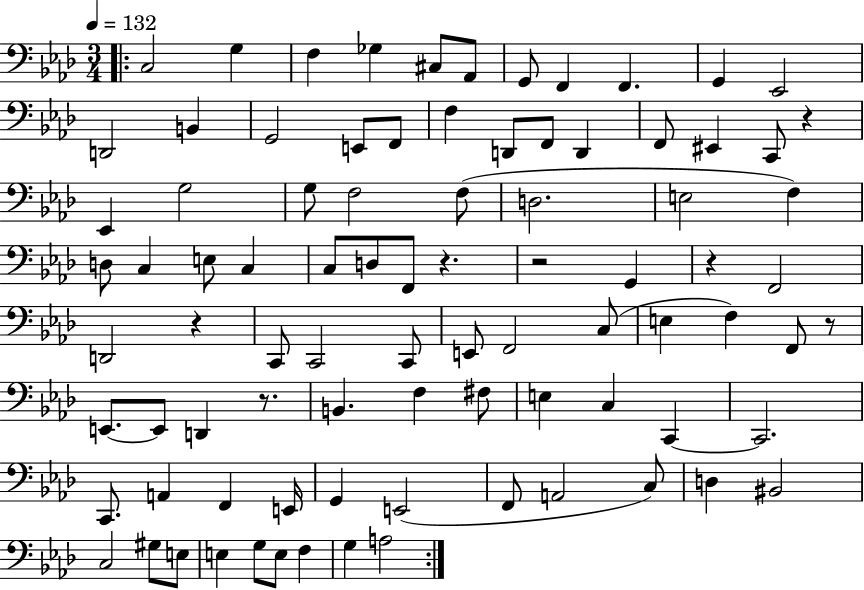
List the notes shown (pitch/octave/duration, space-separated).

C3/h G3/q F3/q Gb3/q C#3/e Ab2/e G2/e F2/q F2/q. G2/q Eb2/h D2/h B2/q G2/h E2/e F2/e F3/q D2/e F2/e D2/q F2/e E#2/q C2/e R/q Eb2/q G3/h G3/e F3/h F3/e D3/h. E3/h F3/q D3/e C3/q E3/e C3/q C3/e D3/e F2/e R/q. R/h G2/q R/q F2/h D2/h R/q C2/e C2/h C2/e E2/e F2/h C3/e E3/q F3/q F2/e R/e E2/e. E2/e D2/q R/e. B2/q. F3/q F#3/e E3/q C3/q C2/q C2/h. C2/e. A2/q F2/q E2/s G2/q E2/h F2/e A2/h C3/e D3/q B#2/h C3/h G#3/e E3/e E3/q G3/e E3/e F3/q G3/q A3/h